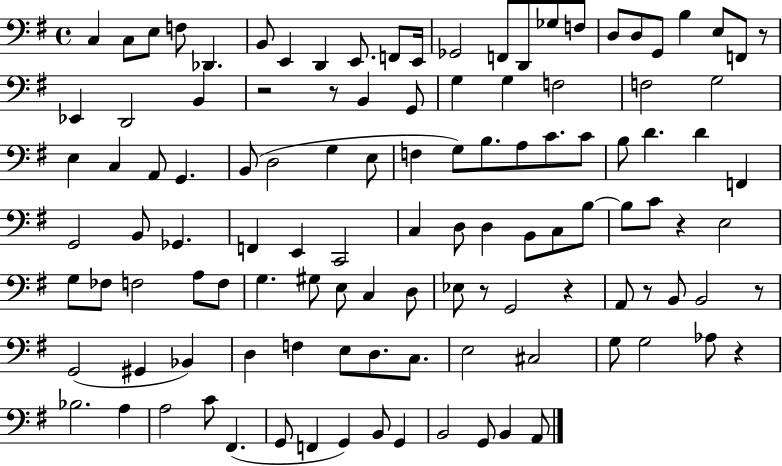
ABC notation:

X:1
T:
M:C
L:1/8
K:G clef=bass
C,2 C, E, =F, _D,,3 | B,, E,,2 D,,2 E,,3/2 =F,, E,,/2 | _G,,4 =F,, D,, _G, =F, | D, D, G,, B,2 E, =F,, z |
_E,,2 D,,4 B,,2 | z4 z B,,2 G,, | G,2 G,2 =F,4 | =F,4 G,4 |
E,2 C,2 A,, G,,3 | (B,, D,4 G,2 E, | =F,2 G,) B,3/2 A, C3/2 C | B, D3 D2 =F,,2 |
G,,4 B,, _G,,3 | =F,,2 E,,2 C,,4 | C,2 D, D,2 B,, C, B,- | B, C z2 E,4 |
G, _F, =F,4 A, =F, | G,3 ^G, E, C,2 D, | _E, z G,,4 z2 | A,, z B,, B,,4 z |
(G,,4 ^G,,2 _B,,2) | D,2 =F,2 E, D,3/2 C,3/2 | E,4 ^C,4 | G, G,4 _A, z2 |
_B,6 A,2 | A,4 C (F,,3 | G,, =F,,2 G,,2) B,, G,,2 | B,,4 G,, B,,2 A,, |]